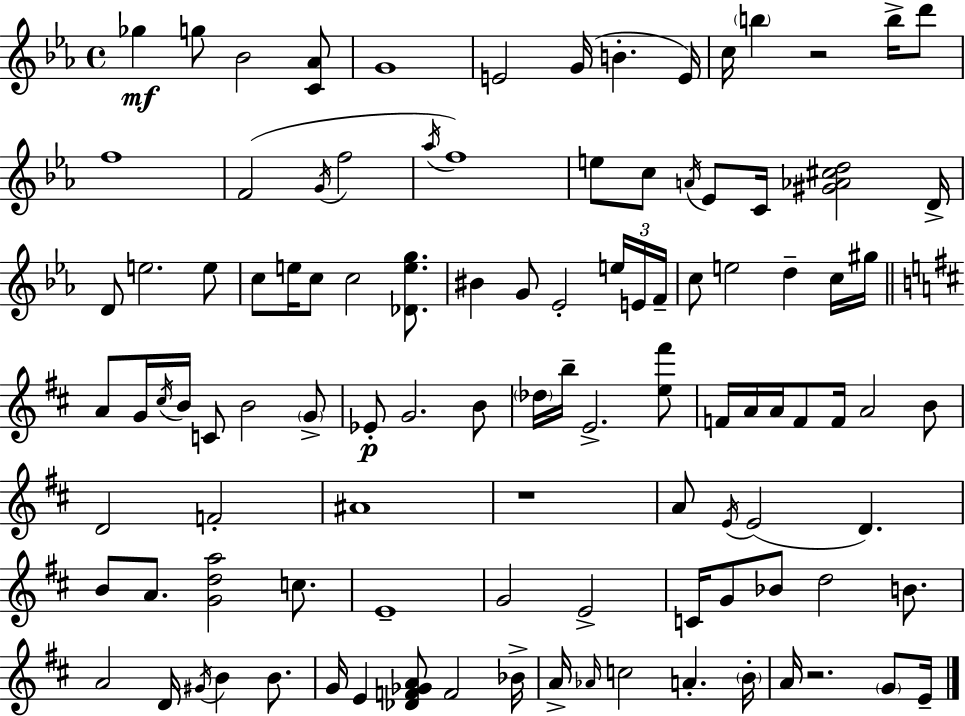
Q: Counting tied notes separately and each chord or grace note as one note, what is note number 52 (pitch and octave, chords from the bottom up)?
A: G4